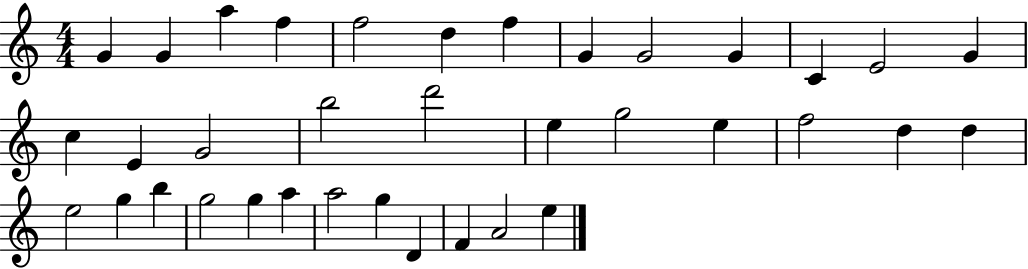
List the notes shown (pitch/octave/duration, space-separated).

G4/q G4/q A5/q F5/q F5/h D5/q F5/q G4/q G4/h G4/q C4/q E4/h G4/q C5/q E4/q G4/h B5/h D6/h E5/q G5/h E5/q F5/h D5/q D5/q E5/h G5/q B5/q G5/h G5/q A5/q A5/h G5/q D4/q F4/q A4/h E5/q